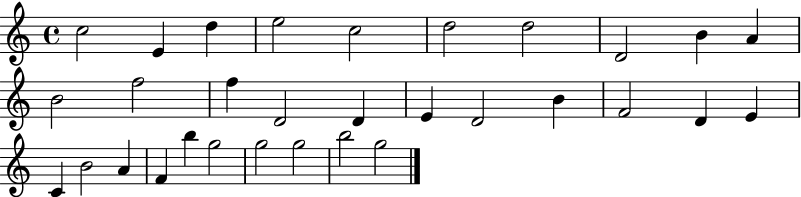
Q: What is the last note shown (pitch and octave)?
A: G5